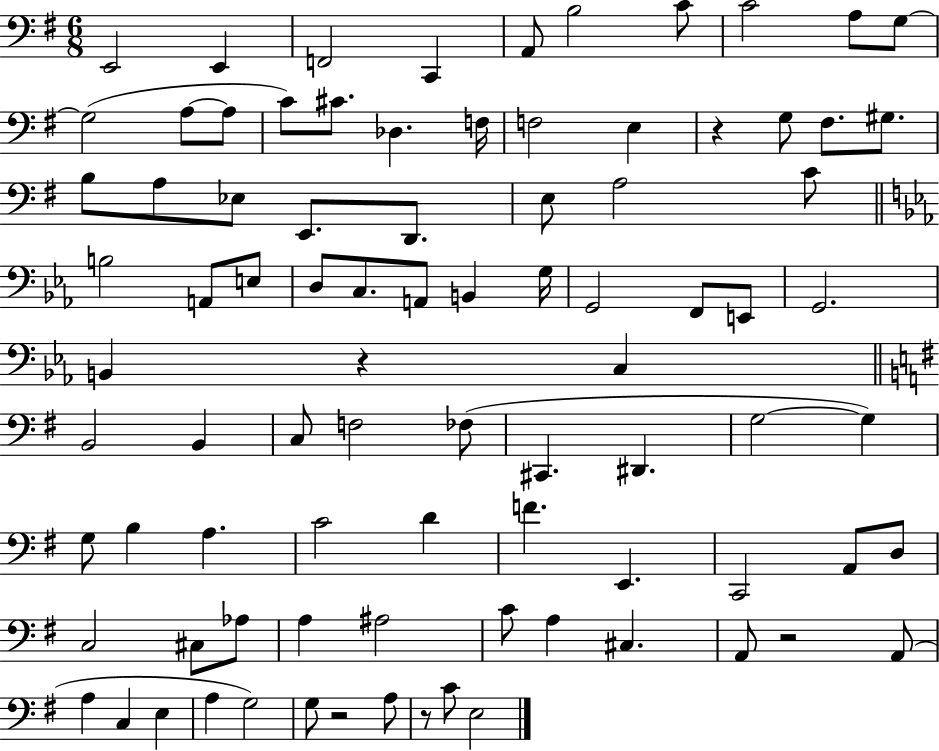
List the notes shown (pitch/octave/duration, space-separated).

E2/h E2/q F2/h C2/q A2/e B3/h C4/e C4/h A3/e G3/e G3/h A3/e A3/e C4/e C#4/e. Db3/q. F3/s F3/h E3/q R/q G3/e F#3/e. G#3/e. B3/e A3/e Eb3/e E2/e. D2/e. E3/e A3/h C4/e B3/h A2/e E3/e D3/e C3/e. A2/e B2/q G3/s G2/h F2/e E2/e G2/h. B2/q R/q C3/q B2/h B2/q C3/e F3/h Fb3/e C#2/q. D#2/q. G3/h G3/q G3/e B3/q A3/q. C4/h D4/q F4/q. E2/q. C2/h A2/e D3/e C3/h C#3/e Ab3/e A3/q A#3/h C4/e A3/q C#3/q. A2/e R/h A2/e A3/q C3/q E3/q A3/q G3/h G3/e R/h A3/e R/e C4/e E3/h